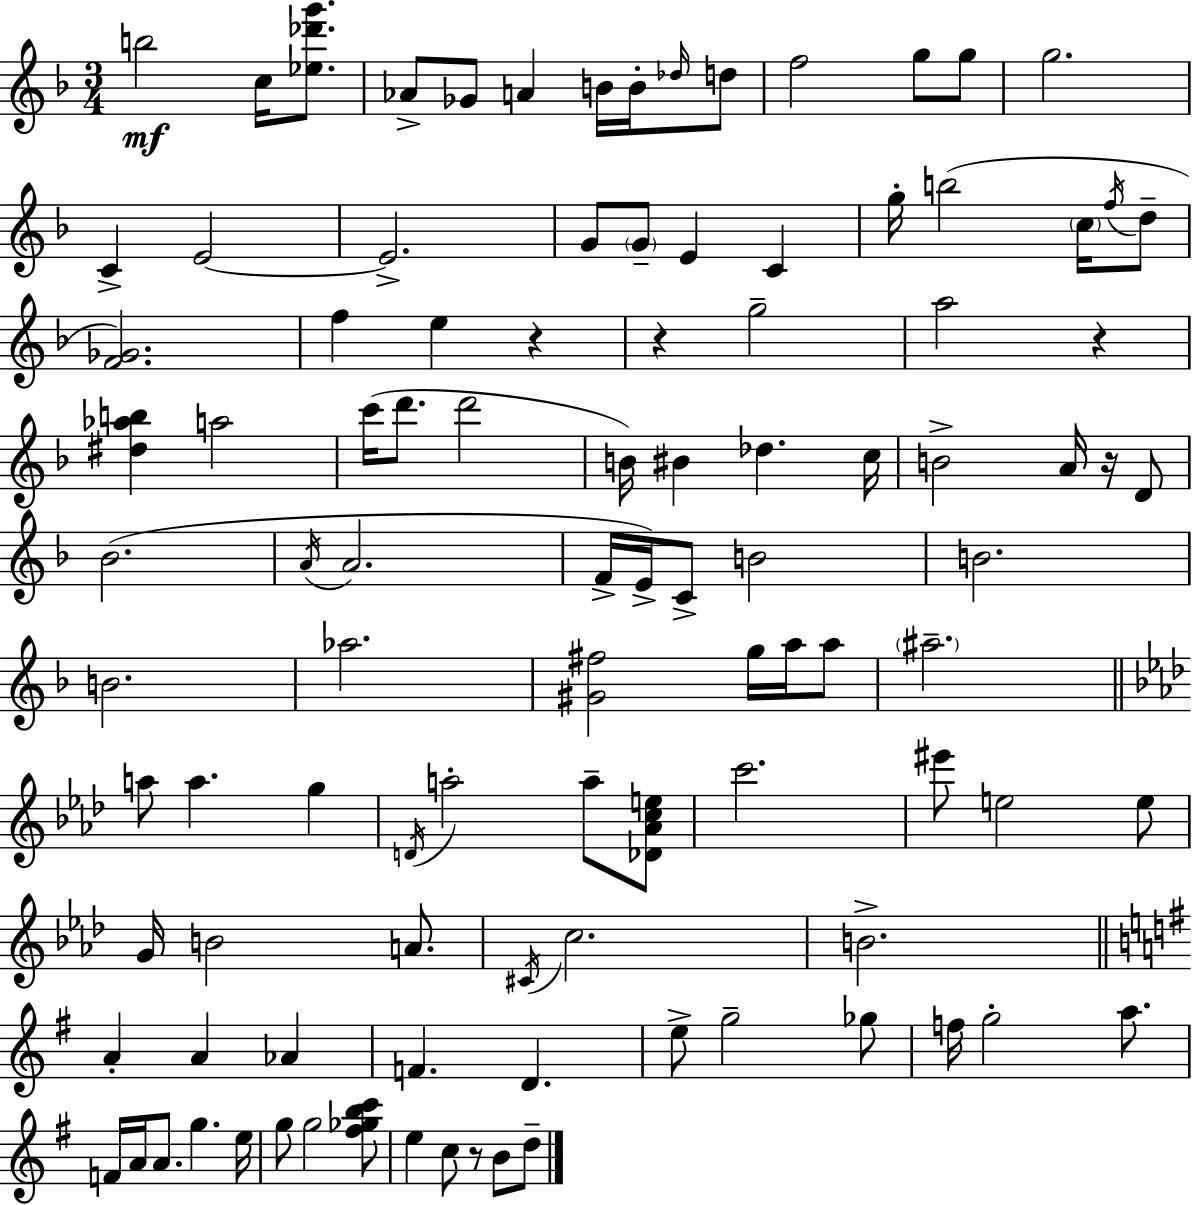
B5/h C5/s [Eb5,Db6,G6]/e. Ab4/e Gb4/e A4/q B4/s B4/s {Db5/s} D5/e F5/h G5/e G5/e G5/h. C4/q E4/h E4/h. G4/e G4/e E4/q C4/q G5/s B5/h C5/s {F5/s} D5/e [F4,Gb4]/h. F5/q E5/q R/q R/q G5/h A5/h R/q [D#5,Ab5,B5]/q A5/h C6/s D6/e. D6/h B4/s B#4/q Db5/q. C5/s B4/h A4/s R/s D4/e Bb4/h. {A4/s} A4/h. F4/s E4/s C4/e B4/h B4/h. B4/h. Ab5/h. [G#4,F#5]/h G5/s A5/s A5/e A#5/h. A5/e A5/q. G5/q {D4/s} A5/h A5/e [Db4,Ab4,C5,E5]/e C6/h. E#6/e E5/h E5/e G4/s B4/h A4/e. {C#4/s} C5/h. B4/h. A4/q A4/q Ab4/q F4/q. D4/q. E5/e G5/h Gb5/e F5/s G5/h A5/e. F4/s A4/s A4/e. G5/q. E5/s G5/e G5/h [F#5,Gb5,B5,C6]/e E5/q C5/e R/e B4/e D5/e